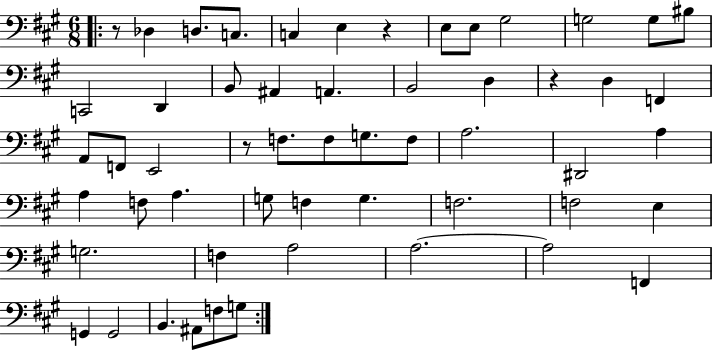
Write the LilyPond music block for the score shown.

{
  \clef bass
  \numericTimeSignature
  \time 6/8
  \key a \major
  \repeat volta 2 { \bar ".|:" r8 des4 d8. c8. | c4 e4 r4 | e8 e8 gis2 | g2 g8 bis8 | \break c,2 d,4 | b,8 ais,4 a,4. | b,2 d4 | r4 d4 f,4 | \break a,8 f,8 e,2 | r8 f8. f8 g8. f8 | a2. | dis,2 a4 | \break a4 f8 a4. | g8 f4 g4. | f2. | f2 e4 | \break g2. | f4 a2 | a2.~ | a2 f,4 | \break g,4 g,2 | b,4. ais,8 f8 g8 | }
}